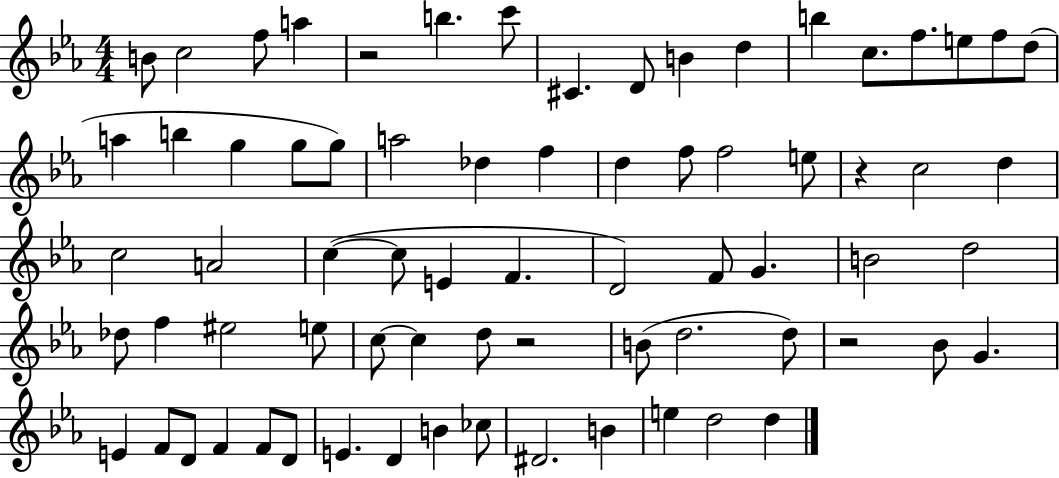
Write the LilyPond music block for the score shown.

{
  \clef treble
  \numericTimeSignature
  \time 4/4
  \key ees \major
  b'8 c''2 f''8 a''4 | r2 b''4. c'''8 | cis'4. d'8 b'4 d''4 | b''4 c''8. f''8. e''8 f''8 d''8( | \break a''4 b''4 g''4 g''8 g''8) | a''2 des''4 f''4 | d''4 f''8 f''2 e''8 | r4 c''2 d''4 | \break c''2 a'2 | c''4~( c''8 e'4 f'4. | d'2) f'8 g'4. | b'2 d''2 | \break des''8 f''4 eis''2 e''8 | c''8~ c''4 d''8 r2 | b'8( d''2. d''8) | r2 bes'8 g'4. | \break e'4 f'8 d'8 f'4 f'8 d'8 | e'4. d'4 b'4 ces''8 | dis'2. b'4 | e''4 d''2 d''4 | \break \bar "|."
}